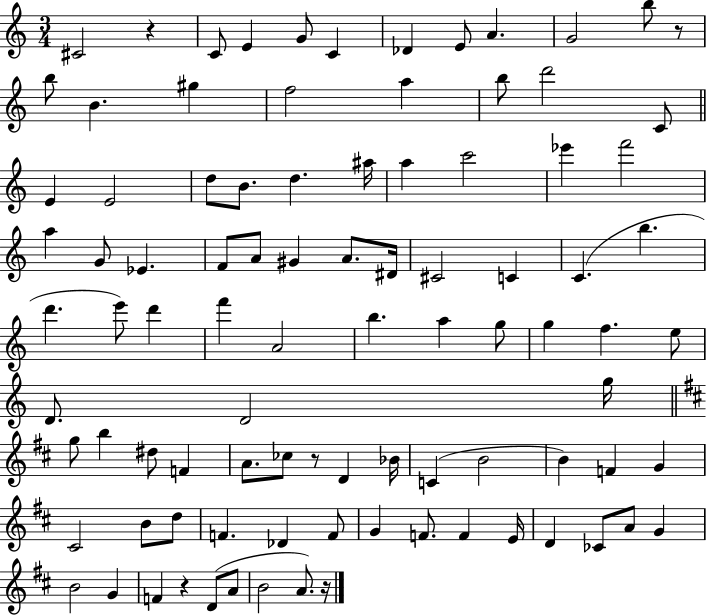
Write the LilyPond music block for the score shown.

{
  \clef treble
  \numericTimeSignature
  \time 3/4
  \key c \major
  cis'2 r4 | c'8 e'4 g'8 c'4 | des'4 e'8 a'4. | g'2 b''8 r8 | \break b''8 b'4. gis''4 | f''2 a''4 | b''8 d'''2 c'8 | \bar "||" \break \key a \minor e'4 e'2 | d''8 b'8. d''4. ais''16 | a''4 c'''2 | ees'''4 f'''2 | \break a''4 g'8 ees'4. | f'8 a'8 gis'4 a'8. dis'16 | cis'2 c'4 | c'4.( b''4. | \break d'''4. e'''8) d'''4 | f'''4 a'2 | b''4. a''4 g''8 | g''4 f''4. e''8 | \break d'8. d'2 g''16 | \bar "||" \break \key d \major g''8 b''4 dis''8 f'4 | a'8. ces''8 r8 d'4 bes'16 | c'4( b'2 | b'4) f'4 g'4 | \break cis'2 b'8 d''8 | f'4. des'4 f'8 | g'4 f'8. f'4 e'16 | d'4 ces'8 a'8 g'4 | \break b'2 g'4 | f'4 r4 d'8( a'8 | b'2 a'8.) r16 | \bar "|."
}